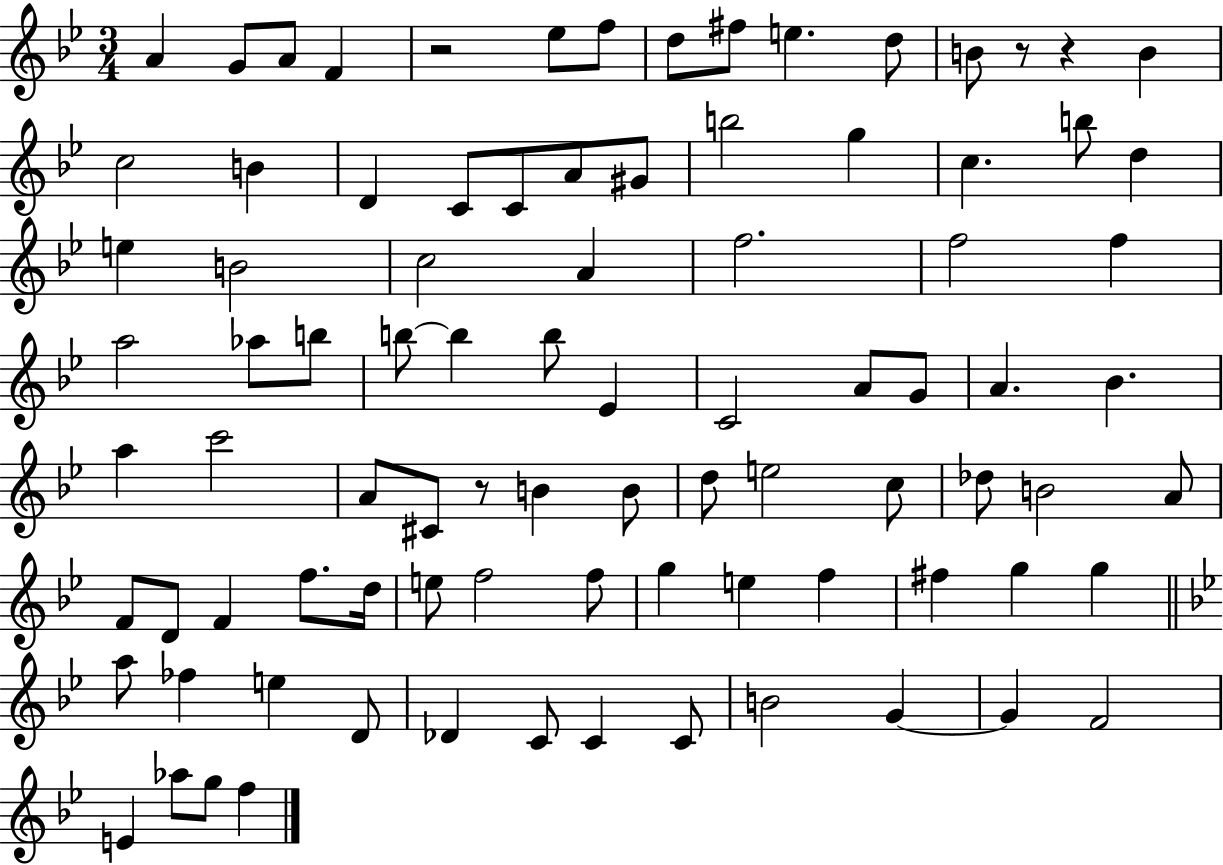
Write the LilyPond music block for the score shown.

{
  \clef treble
  \numericTimeSignature
  \time 3/4
  \key bes \major
  a'4 g'8 a'8 f'4 | r2 ees''8 f''8 | d''8 fis''8 e''4. d''8 | b'8 r8 r4 b'4 | \break c''2 b'4 | d'4 c'8 c'8 a'8 gis'8 | b''2 g''4 | c''4. b''8 d''4 | \break e''4 b'2 | c''2 a'4 | f''2. | f''2 f''4 | \break a''2 aes''8 b''8 | b''8~ b''4 b''8 ees'4 | c'2 a'8 g'8 | a'4. bes'4. | \break a''4 c'''2 | a'8 cis'8 r8 b'4 b'8 | d''8 e''2 c''8 | des''8 b'2 a'8 | \break f'8 d'8 f'4 f''8. d''16 | e''8 f''2 f''8 | g''4 e''4 f''4 | fis''4 g''4 g''4 | \break \bar "||" \break \key bes \major a''8 fes''4 e''4 d'8 | des'4 c'8 c'4 c'8 | b'2 g'4~ | g'4 f'2 | \break e'4 aes''8 g''8 f''4 | \bar "|."
}